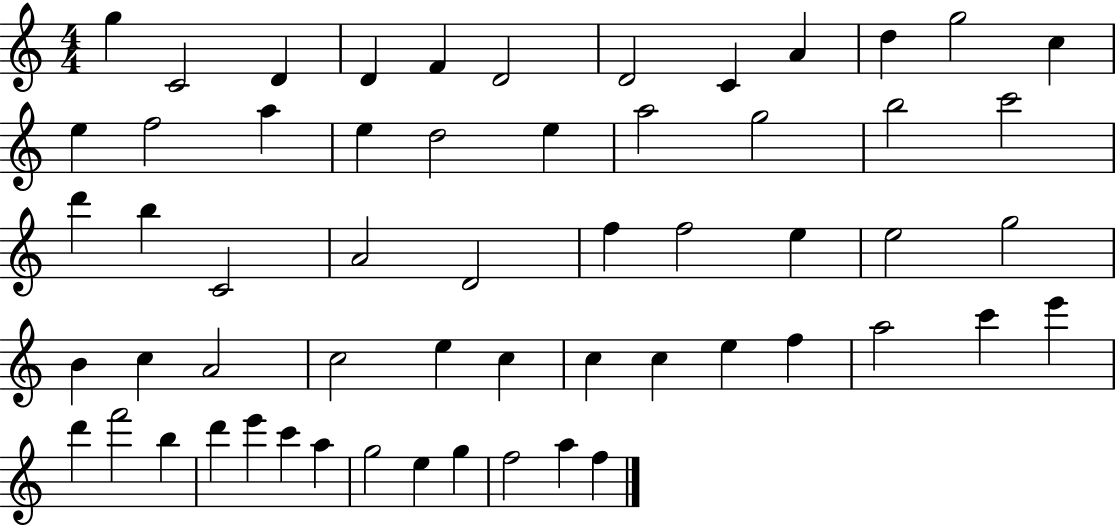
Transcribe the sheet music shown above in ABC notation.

X:1
T:
M:4/4
L:1/8
K:C
g2 C4 D2 | D2 F2 D4 | D4 C2 A2 | d2 g4 c2 |
e2 f4 a2 | e2 d4 e2 | a4 g4 | b4 c'4 |
d'2 b2 C4 | A4 D4 | f2 f4 e2 | e4 g4 |
B2 c2 A4 | c4 e2 c2 | c2 c2 e2 f2 | a4 c'2 e'2 |
d'2 f'4 b2 | d'2 e'2 c'2 a2 | g4 e2 g2 | f4 a2 f2 |]